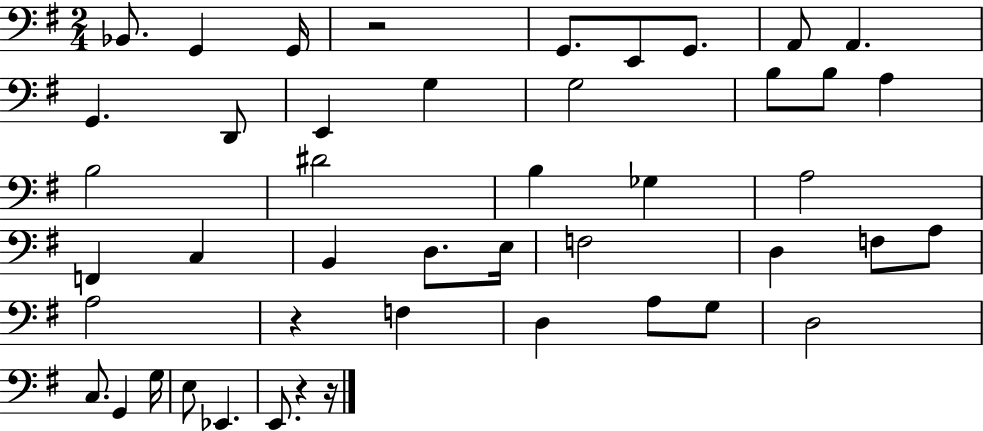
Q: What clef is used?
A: bass